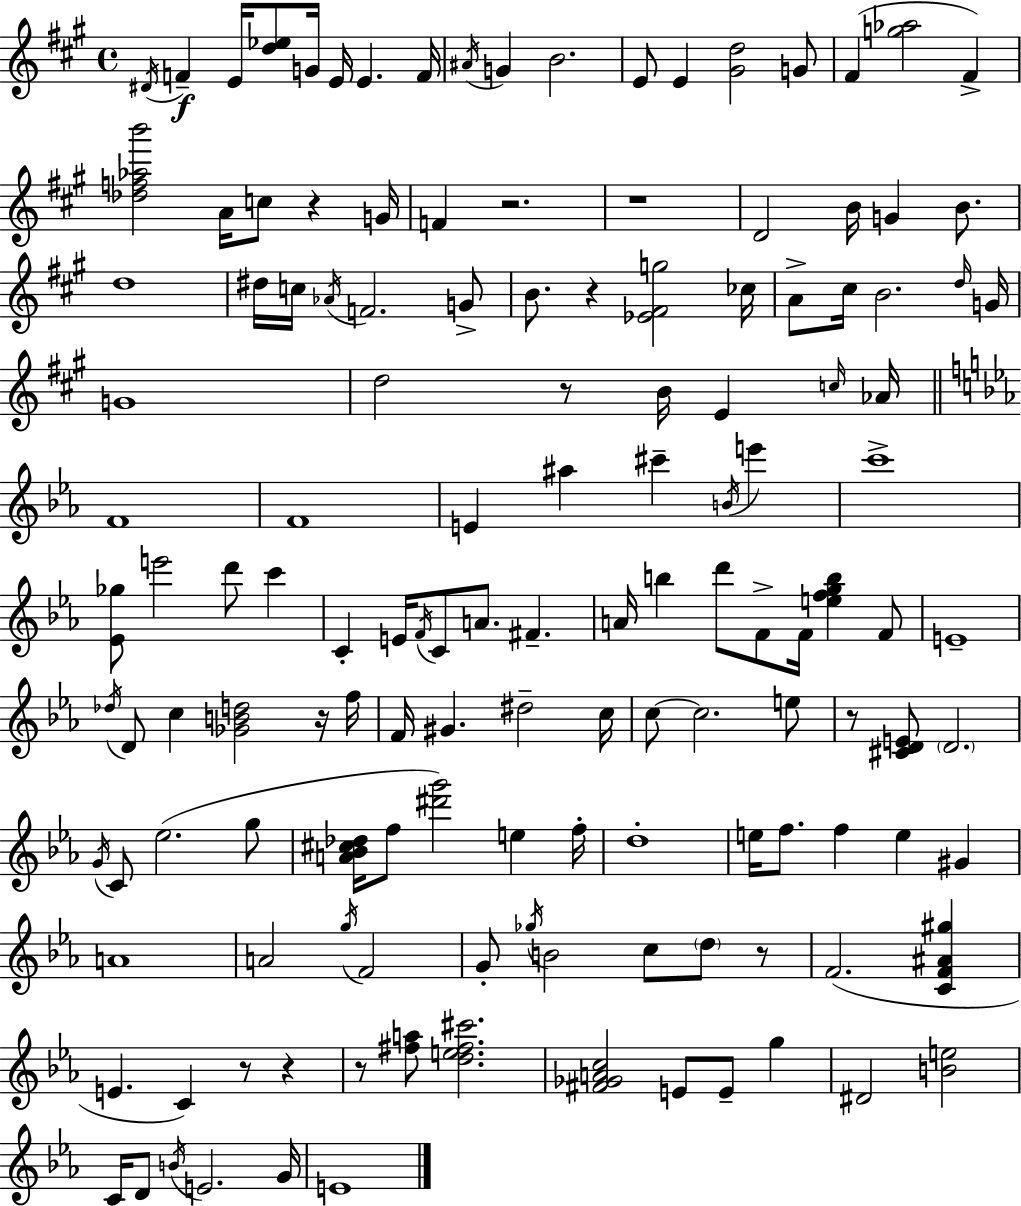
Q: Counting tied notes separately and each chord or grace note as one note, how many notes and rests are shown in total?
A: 140